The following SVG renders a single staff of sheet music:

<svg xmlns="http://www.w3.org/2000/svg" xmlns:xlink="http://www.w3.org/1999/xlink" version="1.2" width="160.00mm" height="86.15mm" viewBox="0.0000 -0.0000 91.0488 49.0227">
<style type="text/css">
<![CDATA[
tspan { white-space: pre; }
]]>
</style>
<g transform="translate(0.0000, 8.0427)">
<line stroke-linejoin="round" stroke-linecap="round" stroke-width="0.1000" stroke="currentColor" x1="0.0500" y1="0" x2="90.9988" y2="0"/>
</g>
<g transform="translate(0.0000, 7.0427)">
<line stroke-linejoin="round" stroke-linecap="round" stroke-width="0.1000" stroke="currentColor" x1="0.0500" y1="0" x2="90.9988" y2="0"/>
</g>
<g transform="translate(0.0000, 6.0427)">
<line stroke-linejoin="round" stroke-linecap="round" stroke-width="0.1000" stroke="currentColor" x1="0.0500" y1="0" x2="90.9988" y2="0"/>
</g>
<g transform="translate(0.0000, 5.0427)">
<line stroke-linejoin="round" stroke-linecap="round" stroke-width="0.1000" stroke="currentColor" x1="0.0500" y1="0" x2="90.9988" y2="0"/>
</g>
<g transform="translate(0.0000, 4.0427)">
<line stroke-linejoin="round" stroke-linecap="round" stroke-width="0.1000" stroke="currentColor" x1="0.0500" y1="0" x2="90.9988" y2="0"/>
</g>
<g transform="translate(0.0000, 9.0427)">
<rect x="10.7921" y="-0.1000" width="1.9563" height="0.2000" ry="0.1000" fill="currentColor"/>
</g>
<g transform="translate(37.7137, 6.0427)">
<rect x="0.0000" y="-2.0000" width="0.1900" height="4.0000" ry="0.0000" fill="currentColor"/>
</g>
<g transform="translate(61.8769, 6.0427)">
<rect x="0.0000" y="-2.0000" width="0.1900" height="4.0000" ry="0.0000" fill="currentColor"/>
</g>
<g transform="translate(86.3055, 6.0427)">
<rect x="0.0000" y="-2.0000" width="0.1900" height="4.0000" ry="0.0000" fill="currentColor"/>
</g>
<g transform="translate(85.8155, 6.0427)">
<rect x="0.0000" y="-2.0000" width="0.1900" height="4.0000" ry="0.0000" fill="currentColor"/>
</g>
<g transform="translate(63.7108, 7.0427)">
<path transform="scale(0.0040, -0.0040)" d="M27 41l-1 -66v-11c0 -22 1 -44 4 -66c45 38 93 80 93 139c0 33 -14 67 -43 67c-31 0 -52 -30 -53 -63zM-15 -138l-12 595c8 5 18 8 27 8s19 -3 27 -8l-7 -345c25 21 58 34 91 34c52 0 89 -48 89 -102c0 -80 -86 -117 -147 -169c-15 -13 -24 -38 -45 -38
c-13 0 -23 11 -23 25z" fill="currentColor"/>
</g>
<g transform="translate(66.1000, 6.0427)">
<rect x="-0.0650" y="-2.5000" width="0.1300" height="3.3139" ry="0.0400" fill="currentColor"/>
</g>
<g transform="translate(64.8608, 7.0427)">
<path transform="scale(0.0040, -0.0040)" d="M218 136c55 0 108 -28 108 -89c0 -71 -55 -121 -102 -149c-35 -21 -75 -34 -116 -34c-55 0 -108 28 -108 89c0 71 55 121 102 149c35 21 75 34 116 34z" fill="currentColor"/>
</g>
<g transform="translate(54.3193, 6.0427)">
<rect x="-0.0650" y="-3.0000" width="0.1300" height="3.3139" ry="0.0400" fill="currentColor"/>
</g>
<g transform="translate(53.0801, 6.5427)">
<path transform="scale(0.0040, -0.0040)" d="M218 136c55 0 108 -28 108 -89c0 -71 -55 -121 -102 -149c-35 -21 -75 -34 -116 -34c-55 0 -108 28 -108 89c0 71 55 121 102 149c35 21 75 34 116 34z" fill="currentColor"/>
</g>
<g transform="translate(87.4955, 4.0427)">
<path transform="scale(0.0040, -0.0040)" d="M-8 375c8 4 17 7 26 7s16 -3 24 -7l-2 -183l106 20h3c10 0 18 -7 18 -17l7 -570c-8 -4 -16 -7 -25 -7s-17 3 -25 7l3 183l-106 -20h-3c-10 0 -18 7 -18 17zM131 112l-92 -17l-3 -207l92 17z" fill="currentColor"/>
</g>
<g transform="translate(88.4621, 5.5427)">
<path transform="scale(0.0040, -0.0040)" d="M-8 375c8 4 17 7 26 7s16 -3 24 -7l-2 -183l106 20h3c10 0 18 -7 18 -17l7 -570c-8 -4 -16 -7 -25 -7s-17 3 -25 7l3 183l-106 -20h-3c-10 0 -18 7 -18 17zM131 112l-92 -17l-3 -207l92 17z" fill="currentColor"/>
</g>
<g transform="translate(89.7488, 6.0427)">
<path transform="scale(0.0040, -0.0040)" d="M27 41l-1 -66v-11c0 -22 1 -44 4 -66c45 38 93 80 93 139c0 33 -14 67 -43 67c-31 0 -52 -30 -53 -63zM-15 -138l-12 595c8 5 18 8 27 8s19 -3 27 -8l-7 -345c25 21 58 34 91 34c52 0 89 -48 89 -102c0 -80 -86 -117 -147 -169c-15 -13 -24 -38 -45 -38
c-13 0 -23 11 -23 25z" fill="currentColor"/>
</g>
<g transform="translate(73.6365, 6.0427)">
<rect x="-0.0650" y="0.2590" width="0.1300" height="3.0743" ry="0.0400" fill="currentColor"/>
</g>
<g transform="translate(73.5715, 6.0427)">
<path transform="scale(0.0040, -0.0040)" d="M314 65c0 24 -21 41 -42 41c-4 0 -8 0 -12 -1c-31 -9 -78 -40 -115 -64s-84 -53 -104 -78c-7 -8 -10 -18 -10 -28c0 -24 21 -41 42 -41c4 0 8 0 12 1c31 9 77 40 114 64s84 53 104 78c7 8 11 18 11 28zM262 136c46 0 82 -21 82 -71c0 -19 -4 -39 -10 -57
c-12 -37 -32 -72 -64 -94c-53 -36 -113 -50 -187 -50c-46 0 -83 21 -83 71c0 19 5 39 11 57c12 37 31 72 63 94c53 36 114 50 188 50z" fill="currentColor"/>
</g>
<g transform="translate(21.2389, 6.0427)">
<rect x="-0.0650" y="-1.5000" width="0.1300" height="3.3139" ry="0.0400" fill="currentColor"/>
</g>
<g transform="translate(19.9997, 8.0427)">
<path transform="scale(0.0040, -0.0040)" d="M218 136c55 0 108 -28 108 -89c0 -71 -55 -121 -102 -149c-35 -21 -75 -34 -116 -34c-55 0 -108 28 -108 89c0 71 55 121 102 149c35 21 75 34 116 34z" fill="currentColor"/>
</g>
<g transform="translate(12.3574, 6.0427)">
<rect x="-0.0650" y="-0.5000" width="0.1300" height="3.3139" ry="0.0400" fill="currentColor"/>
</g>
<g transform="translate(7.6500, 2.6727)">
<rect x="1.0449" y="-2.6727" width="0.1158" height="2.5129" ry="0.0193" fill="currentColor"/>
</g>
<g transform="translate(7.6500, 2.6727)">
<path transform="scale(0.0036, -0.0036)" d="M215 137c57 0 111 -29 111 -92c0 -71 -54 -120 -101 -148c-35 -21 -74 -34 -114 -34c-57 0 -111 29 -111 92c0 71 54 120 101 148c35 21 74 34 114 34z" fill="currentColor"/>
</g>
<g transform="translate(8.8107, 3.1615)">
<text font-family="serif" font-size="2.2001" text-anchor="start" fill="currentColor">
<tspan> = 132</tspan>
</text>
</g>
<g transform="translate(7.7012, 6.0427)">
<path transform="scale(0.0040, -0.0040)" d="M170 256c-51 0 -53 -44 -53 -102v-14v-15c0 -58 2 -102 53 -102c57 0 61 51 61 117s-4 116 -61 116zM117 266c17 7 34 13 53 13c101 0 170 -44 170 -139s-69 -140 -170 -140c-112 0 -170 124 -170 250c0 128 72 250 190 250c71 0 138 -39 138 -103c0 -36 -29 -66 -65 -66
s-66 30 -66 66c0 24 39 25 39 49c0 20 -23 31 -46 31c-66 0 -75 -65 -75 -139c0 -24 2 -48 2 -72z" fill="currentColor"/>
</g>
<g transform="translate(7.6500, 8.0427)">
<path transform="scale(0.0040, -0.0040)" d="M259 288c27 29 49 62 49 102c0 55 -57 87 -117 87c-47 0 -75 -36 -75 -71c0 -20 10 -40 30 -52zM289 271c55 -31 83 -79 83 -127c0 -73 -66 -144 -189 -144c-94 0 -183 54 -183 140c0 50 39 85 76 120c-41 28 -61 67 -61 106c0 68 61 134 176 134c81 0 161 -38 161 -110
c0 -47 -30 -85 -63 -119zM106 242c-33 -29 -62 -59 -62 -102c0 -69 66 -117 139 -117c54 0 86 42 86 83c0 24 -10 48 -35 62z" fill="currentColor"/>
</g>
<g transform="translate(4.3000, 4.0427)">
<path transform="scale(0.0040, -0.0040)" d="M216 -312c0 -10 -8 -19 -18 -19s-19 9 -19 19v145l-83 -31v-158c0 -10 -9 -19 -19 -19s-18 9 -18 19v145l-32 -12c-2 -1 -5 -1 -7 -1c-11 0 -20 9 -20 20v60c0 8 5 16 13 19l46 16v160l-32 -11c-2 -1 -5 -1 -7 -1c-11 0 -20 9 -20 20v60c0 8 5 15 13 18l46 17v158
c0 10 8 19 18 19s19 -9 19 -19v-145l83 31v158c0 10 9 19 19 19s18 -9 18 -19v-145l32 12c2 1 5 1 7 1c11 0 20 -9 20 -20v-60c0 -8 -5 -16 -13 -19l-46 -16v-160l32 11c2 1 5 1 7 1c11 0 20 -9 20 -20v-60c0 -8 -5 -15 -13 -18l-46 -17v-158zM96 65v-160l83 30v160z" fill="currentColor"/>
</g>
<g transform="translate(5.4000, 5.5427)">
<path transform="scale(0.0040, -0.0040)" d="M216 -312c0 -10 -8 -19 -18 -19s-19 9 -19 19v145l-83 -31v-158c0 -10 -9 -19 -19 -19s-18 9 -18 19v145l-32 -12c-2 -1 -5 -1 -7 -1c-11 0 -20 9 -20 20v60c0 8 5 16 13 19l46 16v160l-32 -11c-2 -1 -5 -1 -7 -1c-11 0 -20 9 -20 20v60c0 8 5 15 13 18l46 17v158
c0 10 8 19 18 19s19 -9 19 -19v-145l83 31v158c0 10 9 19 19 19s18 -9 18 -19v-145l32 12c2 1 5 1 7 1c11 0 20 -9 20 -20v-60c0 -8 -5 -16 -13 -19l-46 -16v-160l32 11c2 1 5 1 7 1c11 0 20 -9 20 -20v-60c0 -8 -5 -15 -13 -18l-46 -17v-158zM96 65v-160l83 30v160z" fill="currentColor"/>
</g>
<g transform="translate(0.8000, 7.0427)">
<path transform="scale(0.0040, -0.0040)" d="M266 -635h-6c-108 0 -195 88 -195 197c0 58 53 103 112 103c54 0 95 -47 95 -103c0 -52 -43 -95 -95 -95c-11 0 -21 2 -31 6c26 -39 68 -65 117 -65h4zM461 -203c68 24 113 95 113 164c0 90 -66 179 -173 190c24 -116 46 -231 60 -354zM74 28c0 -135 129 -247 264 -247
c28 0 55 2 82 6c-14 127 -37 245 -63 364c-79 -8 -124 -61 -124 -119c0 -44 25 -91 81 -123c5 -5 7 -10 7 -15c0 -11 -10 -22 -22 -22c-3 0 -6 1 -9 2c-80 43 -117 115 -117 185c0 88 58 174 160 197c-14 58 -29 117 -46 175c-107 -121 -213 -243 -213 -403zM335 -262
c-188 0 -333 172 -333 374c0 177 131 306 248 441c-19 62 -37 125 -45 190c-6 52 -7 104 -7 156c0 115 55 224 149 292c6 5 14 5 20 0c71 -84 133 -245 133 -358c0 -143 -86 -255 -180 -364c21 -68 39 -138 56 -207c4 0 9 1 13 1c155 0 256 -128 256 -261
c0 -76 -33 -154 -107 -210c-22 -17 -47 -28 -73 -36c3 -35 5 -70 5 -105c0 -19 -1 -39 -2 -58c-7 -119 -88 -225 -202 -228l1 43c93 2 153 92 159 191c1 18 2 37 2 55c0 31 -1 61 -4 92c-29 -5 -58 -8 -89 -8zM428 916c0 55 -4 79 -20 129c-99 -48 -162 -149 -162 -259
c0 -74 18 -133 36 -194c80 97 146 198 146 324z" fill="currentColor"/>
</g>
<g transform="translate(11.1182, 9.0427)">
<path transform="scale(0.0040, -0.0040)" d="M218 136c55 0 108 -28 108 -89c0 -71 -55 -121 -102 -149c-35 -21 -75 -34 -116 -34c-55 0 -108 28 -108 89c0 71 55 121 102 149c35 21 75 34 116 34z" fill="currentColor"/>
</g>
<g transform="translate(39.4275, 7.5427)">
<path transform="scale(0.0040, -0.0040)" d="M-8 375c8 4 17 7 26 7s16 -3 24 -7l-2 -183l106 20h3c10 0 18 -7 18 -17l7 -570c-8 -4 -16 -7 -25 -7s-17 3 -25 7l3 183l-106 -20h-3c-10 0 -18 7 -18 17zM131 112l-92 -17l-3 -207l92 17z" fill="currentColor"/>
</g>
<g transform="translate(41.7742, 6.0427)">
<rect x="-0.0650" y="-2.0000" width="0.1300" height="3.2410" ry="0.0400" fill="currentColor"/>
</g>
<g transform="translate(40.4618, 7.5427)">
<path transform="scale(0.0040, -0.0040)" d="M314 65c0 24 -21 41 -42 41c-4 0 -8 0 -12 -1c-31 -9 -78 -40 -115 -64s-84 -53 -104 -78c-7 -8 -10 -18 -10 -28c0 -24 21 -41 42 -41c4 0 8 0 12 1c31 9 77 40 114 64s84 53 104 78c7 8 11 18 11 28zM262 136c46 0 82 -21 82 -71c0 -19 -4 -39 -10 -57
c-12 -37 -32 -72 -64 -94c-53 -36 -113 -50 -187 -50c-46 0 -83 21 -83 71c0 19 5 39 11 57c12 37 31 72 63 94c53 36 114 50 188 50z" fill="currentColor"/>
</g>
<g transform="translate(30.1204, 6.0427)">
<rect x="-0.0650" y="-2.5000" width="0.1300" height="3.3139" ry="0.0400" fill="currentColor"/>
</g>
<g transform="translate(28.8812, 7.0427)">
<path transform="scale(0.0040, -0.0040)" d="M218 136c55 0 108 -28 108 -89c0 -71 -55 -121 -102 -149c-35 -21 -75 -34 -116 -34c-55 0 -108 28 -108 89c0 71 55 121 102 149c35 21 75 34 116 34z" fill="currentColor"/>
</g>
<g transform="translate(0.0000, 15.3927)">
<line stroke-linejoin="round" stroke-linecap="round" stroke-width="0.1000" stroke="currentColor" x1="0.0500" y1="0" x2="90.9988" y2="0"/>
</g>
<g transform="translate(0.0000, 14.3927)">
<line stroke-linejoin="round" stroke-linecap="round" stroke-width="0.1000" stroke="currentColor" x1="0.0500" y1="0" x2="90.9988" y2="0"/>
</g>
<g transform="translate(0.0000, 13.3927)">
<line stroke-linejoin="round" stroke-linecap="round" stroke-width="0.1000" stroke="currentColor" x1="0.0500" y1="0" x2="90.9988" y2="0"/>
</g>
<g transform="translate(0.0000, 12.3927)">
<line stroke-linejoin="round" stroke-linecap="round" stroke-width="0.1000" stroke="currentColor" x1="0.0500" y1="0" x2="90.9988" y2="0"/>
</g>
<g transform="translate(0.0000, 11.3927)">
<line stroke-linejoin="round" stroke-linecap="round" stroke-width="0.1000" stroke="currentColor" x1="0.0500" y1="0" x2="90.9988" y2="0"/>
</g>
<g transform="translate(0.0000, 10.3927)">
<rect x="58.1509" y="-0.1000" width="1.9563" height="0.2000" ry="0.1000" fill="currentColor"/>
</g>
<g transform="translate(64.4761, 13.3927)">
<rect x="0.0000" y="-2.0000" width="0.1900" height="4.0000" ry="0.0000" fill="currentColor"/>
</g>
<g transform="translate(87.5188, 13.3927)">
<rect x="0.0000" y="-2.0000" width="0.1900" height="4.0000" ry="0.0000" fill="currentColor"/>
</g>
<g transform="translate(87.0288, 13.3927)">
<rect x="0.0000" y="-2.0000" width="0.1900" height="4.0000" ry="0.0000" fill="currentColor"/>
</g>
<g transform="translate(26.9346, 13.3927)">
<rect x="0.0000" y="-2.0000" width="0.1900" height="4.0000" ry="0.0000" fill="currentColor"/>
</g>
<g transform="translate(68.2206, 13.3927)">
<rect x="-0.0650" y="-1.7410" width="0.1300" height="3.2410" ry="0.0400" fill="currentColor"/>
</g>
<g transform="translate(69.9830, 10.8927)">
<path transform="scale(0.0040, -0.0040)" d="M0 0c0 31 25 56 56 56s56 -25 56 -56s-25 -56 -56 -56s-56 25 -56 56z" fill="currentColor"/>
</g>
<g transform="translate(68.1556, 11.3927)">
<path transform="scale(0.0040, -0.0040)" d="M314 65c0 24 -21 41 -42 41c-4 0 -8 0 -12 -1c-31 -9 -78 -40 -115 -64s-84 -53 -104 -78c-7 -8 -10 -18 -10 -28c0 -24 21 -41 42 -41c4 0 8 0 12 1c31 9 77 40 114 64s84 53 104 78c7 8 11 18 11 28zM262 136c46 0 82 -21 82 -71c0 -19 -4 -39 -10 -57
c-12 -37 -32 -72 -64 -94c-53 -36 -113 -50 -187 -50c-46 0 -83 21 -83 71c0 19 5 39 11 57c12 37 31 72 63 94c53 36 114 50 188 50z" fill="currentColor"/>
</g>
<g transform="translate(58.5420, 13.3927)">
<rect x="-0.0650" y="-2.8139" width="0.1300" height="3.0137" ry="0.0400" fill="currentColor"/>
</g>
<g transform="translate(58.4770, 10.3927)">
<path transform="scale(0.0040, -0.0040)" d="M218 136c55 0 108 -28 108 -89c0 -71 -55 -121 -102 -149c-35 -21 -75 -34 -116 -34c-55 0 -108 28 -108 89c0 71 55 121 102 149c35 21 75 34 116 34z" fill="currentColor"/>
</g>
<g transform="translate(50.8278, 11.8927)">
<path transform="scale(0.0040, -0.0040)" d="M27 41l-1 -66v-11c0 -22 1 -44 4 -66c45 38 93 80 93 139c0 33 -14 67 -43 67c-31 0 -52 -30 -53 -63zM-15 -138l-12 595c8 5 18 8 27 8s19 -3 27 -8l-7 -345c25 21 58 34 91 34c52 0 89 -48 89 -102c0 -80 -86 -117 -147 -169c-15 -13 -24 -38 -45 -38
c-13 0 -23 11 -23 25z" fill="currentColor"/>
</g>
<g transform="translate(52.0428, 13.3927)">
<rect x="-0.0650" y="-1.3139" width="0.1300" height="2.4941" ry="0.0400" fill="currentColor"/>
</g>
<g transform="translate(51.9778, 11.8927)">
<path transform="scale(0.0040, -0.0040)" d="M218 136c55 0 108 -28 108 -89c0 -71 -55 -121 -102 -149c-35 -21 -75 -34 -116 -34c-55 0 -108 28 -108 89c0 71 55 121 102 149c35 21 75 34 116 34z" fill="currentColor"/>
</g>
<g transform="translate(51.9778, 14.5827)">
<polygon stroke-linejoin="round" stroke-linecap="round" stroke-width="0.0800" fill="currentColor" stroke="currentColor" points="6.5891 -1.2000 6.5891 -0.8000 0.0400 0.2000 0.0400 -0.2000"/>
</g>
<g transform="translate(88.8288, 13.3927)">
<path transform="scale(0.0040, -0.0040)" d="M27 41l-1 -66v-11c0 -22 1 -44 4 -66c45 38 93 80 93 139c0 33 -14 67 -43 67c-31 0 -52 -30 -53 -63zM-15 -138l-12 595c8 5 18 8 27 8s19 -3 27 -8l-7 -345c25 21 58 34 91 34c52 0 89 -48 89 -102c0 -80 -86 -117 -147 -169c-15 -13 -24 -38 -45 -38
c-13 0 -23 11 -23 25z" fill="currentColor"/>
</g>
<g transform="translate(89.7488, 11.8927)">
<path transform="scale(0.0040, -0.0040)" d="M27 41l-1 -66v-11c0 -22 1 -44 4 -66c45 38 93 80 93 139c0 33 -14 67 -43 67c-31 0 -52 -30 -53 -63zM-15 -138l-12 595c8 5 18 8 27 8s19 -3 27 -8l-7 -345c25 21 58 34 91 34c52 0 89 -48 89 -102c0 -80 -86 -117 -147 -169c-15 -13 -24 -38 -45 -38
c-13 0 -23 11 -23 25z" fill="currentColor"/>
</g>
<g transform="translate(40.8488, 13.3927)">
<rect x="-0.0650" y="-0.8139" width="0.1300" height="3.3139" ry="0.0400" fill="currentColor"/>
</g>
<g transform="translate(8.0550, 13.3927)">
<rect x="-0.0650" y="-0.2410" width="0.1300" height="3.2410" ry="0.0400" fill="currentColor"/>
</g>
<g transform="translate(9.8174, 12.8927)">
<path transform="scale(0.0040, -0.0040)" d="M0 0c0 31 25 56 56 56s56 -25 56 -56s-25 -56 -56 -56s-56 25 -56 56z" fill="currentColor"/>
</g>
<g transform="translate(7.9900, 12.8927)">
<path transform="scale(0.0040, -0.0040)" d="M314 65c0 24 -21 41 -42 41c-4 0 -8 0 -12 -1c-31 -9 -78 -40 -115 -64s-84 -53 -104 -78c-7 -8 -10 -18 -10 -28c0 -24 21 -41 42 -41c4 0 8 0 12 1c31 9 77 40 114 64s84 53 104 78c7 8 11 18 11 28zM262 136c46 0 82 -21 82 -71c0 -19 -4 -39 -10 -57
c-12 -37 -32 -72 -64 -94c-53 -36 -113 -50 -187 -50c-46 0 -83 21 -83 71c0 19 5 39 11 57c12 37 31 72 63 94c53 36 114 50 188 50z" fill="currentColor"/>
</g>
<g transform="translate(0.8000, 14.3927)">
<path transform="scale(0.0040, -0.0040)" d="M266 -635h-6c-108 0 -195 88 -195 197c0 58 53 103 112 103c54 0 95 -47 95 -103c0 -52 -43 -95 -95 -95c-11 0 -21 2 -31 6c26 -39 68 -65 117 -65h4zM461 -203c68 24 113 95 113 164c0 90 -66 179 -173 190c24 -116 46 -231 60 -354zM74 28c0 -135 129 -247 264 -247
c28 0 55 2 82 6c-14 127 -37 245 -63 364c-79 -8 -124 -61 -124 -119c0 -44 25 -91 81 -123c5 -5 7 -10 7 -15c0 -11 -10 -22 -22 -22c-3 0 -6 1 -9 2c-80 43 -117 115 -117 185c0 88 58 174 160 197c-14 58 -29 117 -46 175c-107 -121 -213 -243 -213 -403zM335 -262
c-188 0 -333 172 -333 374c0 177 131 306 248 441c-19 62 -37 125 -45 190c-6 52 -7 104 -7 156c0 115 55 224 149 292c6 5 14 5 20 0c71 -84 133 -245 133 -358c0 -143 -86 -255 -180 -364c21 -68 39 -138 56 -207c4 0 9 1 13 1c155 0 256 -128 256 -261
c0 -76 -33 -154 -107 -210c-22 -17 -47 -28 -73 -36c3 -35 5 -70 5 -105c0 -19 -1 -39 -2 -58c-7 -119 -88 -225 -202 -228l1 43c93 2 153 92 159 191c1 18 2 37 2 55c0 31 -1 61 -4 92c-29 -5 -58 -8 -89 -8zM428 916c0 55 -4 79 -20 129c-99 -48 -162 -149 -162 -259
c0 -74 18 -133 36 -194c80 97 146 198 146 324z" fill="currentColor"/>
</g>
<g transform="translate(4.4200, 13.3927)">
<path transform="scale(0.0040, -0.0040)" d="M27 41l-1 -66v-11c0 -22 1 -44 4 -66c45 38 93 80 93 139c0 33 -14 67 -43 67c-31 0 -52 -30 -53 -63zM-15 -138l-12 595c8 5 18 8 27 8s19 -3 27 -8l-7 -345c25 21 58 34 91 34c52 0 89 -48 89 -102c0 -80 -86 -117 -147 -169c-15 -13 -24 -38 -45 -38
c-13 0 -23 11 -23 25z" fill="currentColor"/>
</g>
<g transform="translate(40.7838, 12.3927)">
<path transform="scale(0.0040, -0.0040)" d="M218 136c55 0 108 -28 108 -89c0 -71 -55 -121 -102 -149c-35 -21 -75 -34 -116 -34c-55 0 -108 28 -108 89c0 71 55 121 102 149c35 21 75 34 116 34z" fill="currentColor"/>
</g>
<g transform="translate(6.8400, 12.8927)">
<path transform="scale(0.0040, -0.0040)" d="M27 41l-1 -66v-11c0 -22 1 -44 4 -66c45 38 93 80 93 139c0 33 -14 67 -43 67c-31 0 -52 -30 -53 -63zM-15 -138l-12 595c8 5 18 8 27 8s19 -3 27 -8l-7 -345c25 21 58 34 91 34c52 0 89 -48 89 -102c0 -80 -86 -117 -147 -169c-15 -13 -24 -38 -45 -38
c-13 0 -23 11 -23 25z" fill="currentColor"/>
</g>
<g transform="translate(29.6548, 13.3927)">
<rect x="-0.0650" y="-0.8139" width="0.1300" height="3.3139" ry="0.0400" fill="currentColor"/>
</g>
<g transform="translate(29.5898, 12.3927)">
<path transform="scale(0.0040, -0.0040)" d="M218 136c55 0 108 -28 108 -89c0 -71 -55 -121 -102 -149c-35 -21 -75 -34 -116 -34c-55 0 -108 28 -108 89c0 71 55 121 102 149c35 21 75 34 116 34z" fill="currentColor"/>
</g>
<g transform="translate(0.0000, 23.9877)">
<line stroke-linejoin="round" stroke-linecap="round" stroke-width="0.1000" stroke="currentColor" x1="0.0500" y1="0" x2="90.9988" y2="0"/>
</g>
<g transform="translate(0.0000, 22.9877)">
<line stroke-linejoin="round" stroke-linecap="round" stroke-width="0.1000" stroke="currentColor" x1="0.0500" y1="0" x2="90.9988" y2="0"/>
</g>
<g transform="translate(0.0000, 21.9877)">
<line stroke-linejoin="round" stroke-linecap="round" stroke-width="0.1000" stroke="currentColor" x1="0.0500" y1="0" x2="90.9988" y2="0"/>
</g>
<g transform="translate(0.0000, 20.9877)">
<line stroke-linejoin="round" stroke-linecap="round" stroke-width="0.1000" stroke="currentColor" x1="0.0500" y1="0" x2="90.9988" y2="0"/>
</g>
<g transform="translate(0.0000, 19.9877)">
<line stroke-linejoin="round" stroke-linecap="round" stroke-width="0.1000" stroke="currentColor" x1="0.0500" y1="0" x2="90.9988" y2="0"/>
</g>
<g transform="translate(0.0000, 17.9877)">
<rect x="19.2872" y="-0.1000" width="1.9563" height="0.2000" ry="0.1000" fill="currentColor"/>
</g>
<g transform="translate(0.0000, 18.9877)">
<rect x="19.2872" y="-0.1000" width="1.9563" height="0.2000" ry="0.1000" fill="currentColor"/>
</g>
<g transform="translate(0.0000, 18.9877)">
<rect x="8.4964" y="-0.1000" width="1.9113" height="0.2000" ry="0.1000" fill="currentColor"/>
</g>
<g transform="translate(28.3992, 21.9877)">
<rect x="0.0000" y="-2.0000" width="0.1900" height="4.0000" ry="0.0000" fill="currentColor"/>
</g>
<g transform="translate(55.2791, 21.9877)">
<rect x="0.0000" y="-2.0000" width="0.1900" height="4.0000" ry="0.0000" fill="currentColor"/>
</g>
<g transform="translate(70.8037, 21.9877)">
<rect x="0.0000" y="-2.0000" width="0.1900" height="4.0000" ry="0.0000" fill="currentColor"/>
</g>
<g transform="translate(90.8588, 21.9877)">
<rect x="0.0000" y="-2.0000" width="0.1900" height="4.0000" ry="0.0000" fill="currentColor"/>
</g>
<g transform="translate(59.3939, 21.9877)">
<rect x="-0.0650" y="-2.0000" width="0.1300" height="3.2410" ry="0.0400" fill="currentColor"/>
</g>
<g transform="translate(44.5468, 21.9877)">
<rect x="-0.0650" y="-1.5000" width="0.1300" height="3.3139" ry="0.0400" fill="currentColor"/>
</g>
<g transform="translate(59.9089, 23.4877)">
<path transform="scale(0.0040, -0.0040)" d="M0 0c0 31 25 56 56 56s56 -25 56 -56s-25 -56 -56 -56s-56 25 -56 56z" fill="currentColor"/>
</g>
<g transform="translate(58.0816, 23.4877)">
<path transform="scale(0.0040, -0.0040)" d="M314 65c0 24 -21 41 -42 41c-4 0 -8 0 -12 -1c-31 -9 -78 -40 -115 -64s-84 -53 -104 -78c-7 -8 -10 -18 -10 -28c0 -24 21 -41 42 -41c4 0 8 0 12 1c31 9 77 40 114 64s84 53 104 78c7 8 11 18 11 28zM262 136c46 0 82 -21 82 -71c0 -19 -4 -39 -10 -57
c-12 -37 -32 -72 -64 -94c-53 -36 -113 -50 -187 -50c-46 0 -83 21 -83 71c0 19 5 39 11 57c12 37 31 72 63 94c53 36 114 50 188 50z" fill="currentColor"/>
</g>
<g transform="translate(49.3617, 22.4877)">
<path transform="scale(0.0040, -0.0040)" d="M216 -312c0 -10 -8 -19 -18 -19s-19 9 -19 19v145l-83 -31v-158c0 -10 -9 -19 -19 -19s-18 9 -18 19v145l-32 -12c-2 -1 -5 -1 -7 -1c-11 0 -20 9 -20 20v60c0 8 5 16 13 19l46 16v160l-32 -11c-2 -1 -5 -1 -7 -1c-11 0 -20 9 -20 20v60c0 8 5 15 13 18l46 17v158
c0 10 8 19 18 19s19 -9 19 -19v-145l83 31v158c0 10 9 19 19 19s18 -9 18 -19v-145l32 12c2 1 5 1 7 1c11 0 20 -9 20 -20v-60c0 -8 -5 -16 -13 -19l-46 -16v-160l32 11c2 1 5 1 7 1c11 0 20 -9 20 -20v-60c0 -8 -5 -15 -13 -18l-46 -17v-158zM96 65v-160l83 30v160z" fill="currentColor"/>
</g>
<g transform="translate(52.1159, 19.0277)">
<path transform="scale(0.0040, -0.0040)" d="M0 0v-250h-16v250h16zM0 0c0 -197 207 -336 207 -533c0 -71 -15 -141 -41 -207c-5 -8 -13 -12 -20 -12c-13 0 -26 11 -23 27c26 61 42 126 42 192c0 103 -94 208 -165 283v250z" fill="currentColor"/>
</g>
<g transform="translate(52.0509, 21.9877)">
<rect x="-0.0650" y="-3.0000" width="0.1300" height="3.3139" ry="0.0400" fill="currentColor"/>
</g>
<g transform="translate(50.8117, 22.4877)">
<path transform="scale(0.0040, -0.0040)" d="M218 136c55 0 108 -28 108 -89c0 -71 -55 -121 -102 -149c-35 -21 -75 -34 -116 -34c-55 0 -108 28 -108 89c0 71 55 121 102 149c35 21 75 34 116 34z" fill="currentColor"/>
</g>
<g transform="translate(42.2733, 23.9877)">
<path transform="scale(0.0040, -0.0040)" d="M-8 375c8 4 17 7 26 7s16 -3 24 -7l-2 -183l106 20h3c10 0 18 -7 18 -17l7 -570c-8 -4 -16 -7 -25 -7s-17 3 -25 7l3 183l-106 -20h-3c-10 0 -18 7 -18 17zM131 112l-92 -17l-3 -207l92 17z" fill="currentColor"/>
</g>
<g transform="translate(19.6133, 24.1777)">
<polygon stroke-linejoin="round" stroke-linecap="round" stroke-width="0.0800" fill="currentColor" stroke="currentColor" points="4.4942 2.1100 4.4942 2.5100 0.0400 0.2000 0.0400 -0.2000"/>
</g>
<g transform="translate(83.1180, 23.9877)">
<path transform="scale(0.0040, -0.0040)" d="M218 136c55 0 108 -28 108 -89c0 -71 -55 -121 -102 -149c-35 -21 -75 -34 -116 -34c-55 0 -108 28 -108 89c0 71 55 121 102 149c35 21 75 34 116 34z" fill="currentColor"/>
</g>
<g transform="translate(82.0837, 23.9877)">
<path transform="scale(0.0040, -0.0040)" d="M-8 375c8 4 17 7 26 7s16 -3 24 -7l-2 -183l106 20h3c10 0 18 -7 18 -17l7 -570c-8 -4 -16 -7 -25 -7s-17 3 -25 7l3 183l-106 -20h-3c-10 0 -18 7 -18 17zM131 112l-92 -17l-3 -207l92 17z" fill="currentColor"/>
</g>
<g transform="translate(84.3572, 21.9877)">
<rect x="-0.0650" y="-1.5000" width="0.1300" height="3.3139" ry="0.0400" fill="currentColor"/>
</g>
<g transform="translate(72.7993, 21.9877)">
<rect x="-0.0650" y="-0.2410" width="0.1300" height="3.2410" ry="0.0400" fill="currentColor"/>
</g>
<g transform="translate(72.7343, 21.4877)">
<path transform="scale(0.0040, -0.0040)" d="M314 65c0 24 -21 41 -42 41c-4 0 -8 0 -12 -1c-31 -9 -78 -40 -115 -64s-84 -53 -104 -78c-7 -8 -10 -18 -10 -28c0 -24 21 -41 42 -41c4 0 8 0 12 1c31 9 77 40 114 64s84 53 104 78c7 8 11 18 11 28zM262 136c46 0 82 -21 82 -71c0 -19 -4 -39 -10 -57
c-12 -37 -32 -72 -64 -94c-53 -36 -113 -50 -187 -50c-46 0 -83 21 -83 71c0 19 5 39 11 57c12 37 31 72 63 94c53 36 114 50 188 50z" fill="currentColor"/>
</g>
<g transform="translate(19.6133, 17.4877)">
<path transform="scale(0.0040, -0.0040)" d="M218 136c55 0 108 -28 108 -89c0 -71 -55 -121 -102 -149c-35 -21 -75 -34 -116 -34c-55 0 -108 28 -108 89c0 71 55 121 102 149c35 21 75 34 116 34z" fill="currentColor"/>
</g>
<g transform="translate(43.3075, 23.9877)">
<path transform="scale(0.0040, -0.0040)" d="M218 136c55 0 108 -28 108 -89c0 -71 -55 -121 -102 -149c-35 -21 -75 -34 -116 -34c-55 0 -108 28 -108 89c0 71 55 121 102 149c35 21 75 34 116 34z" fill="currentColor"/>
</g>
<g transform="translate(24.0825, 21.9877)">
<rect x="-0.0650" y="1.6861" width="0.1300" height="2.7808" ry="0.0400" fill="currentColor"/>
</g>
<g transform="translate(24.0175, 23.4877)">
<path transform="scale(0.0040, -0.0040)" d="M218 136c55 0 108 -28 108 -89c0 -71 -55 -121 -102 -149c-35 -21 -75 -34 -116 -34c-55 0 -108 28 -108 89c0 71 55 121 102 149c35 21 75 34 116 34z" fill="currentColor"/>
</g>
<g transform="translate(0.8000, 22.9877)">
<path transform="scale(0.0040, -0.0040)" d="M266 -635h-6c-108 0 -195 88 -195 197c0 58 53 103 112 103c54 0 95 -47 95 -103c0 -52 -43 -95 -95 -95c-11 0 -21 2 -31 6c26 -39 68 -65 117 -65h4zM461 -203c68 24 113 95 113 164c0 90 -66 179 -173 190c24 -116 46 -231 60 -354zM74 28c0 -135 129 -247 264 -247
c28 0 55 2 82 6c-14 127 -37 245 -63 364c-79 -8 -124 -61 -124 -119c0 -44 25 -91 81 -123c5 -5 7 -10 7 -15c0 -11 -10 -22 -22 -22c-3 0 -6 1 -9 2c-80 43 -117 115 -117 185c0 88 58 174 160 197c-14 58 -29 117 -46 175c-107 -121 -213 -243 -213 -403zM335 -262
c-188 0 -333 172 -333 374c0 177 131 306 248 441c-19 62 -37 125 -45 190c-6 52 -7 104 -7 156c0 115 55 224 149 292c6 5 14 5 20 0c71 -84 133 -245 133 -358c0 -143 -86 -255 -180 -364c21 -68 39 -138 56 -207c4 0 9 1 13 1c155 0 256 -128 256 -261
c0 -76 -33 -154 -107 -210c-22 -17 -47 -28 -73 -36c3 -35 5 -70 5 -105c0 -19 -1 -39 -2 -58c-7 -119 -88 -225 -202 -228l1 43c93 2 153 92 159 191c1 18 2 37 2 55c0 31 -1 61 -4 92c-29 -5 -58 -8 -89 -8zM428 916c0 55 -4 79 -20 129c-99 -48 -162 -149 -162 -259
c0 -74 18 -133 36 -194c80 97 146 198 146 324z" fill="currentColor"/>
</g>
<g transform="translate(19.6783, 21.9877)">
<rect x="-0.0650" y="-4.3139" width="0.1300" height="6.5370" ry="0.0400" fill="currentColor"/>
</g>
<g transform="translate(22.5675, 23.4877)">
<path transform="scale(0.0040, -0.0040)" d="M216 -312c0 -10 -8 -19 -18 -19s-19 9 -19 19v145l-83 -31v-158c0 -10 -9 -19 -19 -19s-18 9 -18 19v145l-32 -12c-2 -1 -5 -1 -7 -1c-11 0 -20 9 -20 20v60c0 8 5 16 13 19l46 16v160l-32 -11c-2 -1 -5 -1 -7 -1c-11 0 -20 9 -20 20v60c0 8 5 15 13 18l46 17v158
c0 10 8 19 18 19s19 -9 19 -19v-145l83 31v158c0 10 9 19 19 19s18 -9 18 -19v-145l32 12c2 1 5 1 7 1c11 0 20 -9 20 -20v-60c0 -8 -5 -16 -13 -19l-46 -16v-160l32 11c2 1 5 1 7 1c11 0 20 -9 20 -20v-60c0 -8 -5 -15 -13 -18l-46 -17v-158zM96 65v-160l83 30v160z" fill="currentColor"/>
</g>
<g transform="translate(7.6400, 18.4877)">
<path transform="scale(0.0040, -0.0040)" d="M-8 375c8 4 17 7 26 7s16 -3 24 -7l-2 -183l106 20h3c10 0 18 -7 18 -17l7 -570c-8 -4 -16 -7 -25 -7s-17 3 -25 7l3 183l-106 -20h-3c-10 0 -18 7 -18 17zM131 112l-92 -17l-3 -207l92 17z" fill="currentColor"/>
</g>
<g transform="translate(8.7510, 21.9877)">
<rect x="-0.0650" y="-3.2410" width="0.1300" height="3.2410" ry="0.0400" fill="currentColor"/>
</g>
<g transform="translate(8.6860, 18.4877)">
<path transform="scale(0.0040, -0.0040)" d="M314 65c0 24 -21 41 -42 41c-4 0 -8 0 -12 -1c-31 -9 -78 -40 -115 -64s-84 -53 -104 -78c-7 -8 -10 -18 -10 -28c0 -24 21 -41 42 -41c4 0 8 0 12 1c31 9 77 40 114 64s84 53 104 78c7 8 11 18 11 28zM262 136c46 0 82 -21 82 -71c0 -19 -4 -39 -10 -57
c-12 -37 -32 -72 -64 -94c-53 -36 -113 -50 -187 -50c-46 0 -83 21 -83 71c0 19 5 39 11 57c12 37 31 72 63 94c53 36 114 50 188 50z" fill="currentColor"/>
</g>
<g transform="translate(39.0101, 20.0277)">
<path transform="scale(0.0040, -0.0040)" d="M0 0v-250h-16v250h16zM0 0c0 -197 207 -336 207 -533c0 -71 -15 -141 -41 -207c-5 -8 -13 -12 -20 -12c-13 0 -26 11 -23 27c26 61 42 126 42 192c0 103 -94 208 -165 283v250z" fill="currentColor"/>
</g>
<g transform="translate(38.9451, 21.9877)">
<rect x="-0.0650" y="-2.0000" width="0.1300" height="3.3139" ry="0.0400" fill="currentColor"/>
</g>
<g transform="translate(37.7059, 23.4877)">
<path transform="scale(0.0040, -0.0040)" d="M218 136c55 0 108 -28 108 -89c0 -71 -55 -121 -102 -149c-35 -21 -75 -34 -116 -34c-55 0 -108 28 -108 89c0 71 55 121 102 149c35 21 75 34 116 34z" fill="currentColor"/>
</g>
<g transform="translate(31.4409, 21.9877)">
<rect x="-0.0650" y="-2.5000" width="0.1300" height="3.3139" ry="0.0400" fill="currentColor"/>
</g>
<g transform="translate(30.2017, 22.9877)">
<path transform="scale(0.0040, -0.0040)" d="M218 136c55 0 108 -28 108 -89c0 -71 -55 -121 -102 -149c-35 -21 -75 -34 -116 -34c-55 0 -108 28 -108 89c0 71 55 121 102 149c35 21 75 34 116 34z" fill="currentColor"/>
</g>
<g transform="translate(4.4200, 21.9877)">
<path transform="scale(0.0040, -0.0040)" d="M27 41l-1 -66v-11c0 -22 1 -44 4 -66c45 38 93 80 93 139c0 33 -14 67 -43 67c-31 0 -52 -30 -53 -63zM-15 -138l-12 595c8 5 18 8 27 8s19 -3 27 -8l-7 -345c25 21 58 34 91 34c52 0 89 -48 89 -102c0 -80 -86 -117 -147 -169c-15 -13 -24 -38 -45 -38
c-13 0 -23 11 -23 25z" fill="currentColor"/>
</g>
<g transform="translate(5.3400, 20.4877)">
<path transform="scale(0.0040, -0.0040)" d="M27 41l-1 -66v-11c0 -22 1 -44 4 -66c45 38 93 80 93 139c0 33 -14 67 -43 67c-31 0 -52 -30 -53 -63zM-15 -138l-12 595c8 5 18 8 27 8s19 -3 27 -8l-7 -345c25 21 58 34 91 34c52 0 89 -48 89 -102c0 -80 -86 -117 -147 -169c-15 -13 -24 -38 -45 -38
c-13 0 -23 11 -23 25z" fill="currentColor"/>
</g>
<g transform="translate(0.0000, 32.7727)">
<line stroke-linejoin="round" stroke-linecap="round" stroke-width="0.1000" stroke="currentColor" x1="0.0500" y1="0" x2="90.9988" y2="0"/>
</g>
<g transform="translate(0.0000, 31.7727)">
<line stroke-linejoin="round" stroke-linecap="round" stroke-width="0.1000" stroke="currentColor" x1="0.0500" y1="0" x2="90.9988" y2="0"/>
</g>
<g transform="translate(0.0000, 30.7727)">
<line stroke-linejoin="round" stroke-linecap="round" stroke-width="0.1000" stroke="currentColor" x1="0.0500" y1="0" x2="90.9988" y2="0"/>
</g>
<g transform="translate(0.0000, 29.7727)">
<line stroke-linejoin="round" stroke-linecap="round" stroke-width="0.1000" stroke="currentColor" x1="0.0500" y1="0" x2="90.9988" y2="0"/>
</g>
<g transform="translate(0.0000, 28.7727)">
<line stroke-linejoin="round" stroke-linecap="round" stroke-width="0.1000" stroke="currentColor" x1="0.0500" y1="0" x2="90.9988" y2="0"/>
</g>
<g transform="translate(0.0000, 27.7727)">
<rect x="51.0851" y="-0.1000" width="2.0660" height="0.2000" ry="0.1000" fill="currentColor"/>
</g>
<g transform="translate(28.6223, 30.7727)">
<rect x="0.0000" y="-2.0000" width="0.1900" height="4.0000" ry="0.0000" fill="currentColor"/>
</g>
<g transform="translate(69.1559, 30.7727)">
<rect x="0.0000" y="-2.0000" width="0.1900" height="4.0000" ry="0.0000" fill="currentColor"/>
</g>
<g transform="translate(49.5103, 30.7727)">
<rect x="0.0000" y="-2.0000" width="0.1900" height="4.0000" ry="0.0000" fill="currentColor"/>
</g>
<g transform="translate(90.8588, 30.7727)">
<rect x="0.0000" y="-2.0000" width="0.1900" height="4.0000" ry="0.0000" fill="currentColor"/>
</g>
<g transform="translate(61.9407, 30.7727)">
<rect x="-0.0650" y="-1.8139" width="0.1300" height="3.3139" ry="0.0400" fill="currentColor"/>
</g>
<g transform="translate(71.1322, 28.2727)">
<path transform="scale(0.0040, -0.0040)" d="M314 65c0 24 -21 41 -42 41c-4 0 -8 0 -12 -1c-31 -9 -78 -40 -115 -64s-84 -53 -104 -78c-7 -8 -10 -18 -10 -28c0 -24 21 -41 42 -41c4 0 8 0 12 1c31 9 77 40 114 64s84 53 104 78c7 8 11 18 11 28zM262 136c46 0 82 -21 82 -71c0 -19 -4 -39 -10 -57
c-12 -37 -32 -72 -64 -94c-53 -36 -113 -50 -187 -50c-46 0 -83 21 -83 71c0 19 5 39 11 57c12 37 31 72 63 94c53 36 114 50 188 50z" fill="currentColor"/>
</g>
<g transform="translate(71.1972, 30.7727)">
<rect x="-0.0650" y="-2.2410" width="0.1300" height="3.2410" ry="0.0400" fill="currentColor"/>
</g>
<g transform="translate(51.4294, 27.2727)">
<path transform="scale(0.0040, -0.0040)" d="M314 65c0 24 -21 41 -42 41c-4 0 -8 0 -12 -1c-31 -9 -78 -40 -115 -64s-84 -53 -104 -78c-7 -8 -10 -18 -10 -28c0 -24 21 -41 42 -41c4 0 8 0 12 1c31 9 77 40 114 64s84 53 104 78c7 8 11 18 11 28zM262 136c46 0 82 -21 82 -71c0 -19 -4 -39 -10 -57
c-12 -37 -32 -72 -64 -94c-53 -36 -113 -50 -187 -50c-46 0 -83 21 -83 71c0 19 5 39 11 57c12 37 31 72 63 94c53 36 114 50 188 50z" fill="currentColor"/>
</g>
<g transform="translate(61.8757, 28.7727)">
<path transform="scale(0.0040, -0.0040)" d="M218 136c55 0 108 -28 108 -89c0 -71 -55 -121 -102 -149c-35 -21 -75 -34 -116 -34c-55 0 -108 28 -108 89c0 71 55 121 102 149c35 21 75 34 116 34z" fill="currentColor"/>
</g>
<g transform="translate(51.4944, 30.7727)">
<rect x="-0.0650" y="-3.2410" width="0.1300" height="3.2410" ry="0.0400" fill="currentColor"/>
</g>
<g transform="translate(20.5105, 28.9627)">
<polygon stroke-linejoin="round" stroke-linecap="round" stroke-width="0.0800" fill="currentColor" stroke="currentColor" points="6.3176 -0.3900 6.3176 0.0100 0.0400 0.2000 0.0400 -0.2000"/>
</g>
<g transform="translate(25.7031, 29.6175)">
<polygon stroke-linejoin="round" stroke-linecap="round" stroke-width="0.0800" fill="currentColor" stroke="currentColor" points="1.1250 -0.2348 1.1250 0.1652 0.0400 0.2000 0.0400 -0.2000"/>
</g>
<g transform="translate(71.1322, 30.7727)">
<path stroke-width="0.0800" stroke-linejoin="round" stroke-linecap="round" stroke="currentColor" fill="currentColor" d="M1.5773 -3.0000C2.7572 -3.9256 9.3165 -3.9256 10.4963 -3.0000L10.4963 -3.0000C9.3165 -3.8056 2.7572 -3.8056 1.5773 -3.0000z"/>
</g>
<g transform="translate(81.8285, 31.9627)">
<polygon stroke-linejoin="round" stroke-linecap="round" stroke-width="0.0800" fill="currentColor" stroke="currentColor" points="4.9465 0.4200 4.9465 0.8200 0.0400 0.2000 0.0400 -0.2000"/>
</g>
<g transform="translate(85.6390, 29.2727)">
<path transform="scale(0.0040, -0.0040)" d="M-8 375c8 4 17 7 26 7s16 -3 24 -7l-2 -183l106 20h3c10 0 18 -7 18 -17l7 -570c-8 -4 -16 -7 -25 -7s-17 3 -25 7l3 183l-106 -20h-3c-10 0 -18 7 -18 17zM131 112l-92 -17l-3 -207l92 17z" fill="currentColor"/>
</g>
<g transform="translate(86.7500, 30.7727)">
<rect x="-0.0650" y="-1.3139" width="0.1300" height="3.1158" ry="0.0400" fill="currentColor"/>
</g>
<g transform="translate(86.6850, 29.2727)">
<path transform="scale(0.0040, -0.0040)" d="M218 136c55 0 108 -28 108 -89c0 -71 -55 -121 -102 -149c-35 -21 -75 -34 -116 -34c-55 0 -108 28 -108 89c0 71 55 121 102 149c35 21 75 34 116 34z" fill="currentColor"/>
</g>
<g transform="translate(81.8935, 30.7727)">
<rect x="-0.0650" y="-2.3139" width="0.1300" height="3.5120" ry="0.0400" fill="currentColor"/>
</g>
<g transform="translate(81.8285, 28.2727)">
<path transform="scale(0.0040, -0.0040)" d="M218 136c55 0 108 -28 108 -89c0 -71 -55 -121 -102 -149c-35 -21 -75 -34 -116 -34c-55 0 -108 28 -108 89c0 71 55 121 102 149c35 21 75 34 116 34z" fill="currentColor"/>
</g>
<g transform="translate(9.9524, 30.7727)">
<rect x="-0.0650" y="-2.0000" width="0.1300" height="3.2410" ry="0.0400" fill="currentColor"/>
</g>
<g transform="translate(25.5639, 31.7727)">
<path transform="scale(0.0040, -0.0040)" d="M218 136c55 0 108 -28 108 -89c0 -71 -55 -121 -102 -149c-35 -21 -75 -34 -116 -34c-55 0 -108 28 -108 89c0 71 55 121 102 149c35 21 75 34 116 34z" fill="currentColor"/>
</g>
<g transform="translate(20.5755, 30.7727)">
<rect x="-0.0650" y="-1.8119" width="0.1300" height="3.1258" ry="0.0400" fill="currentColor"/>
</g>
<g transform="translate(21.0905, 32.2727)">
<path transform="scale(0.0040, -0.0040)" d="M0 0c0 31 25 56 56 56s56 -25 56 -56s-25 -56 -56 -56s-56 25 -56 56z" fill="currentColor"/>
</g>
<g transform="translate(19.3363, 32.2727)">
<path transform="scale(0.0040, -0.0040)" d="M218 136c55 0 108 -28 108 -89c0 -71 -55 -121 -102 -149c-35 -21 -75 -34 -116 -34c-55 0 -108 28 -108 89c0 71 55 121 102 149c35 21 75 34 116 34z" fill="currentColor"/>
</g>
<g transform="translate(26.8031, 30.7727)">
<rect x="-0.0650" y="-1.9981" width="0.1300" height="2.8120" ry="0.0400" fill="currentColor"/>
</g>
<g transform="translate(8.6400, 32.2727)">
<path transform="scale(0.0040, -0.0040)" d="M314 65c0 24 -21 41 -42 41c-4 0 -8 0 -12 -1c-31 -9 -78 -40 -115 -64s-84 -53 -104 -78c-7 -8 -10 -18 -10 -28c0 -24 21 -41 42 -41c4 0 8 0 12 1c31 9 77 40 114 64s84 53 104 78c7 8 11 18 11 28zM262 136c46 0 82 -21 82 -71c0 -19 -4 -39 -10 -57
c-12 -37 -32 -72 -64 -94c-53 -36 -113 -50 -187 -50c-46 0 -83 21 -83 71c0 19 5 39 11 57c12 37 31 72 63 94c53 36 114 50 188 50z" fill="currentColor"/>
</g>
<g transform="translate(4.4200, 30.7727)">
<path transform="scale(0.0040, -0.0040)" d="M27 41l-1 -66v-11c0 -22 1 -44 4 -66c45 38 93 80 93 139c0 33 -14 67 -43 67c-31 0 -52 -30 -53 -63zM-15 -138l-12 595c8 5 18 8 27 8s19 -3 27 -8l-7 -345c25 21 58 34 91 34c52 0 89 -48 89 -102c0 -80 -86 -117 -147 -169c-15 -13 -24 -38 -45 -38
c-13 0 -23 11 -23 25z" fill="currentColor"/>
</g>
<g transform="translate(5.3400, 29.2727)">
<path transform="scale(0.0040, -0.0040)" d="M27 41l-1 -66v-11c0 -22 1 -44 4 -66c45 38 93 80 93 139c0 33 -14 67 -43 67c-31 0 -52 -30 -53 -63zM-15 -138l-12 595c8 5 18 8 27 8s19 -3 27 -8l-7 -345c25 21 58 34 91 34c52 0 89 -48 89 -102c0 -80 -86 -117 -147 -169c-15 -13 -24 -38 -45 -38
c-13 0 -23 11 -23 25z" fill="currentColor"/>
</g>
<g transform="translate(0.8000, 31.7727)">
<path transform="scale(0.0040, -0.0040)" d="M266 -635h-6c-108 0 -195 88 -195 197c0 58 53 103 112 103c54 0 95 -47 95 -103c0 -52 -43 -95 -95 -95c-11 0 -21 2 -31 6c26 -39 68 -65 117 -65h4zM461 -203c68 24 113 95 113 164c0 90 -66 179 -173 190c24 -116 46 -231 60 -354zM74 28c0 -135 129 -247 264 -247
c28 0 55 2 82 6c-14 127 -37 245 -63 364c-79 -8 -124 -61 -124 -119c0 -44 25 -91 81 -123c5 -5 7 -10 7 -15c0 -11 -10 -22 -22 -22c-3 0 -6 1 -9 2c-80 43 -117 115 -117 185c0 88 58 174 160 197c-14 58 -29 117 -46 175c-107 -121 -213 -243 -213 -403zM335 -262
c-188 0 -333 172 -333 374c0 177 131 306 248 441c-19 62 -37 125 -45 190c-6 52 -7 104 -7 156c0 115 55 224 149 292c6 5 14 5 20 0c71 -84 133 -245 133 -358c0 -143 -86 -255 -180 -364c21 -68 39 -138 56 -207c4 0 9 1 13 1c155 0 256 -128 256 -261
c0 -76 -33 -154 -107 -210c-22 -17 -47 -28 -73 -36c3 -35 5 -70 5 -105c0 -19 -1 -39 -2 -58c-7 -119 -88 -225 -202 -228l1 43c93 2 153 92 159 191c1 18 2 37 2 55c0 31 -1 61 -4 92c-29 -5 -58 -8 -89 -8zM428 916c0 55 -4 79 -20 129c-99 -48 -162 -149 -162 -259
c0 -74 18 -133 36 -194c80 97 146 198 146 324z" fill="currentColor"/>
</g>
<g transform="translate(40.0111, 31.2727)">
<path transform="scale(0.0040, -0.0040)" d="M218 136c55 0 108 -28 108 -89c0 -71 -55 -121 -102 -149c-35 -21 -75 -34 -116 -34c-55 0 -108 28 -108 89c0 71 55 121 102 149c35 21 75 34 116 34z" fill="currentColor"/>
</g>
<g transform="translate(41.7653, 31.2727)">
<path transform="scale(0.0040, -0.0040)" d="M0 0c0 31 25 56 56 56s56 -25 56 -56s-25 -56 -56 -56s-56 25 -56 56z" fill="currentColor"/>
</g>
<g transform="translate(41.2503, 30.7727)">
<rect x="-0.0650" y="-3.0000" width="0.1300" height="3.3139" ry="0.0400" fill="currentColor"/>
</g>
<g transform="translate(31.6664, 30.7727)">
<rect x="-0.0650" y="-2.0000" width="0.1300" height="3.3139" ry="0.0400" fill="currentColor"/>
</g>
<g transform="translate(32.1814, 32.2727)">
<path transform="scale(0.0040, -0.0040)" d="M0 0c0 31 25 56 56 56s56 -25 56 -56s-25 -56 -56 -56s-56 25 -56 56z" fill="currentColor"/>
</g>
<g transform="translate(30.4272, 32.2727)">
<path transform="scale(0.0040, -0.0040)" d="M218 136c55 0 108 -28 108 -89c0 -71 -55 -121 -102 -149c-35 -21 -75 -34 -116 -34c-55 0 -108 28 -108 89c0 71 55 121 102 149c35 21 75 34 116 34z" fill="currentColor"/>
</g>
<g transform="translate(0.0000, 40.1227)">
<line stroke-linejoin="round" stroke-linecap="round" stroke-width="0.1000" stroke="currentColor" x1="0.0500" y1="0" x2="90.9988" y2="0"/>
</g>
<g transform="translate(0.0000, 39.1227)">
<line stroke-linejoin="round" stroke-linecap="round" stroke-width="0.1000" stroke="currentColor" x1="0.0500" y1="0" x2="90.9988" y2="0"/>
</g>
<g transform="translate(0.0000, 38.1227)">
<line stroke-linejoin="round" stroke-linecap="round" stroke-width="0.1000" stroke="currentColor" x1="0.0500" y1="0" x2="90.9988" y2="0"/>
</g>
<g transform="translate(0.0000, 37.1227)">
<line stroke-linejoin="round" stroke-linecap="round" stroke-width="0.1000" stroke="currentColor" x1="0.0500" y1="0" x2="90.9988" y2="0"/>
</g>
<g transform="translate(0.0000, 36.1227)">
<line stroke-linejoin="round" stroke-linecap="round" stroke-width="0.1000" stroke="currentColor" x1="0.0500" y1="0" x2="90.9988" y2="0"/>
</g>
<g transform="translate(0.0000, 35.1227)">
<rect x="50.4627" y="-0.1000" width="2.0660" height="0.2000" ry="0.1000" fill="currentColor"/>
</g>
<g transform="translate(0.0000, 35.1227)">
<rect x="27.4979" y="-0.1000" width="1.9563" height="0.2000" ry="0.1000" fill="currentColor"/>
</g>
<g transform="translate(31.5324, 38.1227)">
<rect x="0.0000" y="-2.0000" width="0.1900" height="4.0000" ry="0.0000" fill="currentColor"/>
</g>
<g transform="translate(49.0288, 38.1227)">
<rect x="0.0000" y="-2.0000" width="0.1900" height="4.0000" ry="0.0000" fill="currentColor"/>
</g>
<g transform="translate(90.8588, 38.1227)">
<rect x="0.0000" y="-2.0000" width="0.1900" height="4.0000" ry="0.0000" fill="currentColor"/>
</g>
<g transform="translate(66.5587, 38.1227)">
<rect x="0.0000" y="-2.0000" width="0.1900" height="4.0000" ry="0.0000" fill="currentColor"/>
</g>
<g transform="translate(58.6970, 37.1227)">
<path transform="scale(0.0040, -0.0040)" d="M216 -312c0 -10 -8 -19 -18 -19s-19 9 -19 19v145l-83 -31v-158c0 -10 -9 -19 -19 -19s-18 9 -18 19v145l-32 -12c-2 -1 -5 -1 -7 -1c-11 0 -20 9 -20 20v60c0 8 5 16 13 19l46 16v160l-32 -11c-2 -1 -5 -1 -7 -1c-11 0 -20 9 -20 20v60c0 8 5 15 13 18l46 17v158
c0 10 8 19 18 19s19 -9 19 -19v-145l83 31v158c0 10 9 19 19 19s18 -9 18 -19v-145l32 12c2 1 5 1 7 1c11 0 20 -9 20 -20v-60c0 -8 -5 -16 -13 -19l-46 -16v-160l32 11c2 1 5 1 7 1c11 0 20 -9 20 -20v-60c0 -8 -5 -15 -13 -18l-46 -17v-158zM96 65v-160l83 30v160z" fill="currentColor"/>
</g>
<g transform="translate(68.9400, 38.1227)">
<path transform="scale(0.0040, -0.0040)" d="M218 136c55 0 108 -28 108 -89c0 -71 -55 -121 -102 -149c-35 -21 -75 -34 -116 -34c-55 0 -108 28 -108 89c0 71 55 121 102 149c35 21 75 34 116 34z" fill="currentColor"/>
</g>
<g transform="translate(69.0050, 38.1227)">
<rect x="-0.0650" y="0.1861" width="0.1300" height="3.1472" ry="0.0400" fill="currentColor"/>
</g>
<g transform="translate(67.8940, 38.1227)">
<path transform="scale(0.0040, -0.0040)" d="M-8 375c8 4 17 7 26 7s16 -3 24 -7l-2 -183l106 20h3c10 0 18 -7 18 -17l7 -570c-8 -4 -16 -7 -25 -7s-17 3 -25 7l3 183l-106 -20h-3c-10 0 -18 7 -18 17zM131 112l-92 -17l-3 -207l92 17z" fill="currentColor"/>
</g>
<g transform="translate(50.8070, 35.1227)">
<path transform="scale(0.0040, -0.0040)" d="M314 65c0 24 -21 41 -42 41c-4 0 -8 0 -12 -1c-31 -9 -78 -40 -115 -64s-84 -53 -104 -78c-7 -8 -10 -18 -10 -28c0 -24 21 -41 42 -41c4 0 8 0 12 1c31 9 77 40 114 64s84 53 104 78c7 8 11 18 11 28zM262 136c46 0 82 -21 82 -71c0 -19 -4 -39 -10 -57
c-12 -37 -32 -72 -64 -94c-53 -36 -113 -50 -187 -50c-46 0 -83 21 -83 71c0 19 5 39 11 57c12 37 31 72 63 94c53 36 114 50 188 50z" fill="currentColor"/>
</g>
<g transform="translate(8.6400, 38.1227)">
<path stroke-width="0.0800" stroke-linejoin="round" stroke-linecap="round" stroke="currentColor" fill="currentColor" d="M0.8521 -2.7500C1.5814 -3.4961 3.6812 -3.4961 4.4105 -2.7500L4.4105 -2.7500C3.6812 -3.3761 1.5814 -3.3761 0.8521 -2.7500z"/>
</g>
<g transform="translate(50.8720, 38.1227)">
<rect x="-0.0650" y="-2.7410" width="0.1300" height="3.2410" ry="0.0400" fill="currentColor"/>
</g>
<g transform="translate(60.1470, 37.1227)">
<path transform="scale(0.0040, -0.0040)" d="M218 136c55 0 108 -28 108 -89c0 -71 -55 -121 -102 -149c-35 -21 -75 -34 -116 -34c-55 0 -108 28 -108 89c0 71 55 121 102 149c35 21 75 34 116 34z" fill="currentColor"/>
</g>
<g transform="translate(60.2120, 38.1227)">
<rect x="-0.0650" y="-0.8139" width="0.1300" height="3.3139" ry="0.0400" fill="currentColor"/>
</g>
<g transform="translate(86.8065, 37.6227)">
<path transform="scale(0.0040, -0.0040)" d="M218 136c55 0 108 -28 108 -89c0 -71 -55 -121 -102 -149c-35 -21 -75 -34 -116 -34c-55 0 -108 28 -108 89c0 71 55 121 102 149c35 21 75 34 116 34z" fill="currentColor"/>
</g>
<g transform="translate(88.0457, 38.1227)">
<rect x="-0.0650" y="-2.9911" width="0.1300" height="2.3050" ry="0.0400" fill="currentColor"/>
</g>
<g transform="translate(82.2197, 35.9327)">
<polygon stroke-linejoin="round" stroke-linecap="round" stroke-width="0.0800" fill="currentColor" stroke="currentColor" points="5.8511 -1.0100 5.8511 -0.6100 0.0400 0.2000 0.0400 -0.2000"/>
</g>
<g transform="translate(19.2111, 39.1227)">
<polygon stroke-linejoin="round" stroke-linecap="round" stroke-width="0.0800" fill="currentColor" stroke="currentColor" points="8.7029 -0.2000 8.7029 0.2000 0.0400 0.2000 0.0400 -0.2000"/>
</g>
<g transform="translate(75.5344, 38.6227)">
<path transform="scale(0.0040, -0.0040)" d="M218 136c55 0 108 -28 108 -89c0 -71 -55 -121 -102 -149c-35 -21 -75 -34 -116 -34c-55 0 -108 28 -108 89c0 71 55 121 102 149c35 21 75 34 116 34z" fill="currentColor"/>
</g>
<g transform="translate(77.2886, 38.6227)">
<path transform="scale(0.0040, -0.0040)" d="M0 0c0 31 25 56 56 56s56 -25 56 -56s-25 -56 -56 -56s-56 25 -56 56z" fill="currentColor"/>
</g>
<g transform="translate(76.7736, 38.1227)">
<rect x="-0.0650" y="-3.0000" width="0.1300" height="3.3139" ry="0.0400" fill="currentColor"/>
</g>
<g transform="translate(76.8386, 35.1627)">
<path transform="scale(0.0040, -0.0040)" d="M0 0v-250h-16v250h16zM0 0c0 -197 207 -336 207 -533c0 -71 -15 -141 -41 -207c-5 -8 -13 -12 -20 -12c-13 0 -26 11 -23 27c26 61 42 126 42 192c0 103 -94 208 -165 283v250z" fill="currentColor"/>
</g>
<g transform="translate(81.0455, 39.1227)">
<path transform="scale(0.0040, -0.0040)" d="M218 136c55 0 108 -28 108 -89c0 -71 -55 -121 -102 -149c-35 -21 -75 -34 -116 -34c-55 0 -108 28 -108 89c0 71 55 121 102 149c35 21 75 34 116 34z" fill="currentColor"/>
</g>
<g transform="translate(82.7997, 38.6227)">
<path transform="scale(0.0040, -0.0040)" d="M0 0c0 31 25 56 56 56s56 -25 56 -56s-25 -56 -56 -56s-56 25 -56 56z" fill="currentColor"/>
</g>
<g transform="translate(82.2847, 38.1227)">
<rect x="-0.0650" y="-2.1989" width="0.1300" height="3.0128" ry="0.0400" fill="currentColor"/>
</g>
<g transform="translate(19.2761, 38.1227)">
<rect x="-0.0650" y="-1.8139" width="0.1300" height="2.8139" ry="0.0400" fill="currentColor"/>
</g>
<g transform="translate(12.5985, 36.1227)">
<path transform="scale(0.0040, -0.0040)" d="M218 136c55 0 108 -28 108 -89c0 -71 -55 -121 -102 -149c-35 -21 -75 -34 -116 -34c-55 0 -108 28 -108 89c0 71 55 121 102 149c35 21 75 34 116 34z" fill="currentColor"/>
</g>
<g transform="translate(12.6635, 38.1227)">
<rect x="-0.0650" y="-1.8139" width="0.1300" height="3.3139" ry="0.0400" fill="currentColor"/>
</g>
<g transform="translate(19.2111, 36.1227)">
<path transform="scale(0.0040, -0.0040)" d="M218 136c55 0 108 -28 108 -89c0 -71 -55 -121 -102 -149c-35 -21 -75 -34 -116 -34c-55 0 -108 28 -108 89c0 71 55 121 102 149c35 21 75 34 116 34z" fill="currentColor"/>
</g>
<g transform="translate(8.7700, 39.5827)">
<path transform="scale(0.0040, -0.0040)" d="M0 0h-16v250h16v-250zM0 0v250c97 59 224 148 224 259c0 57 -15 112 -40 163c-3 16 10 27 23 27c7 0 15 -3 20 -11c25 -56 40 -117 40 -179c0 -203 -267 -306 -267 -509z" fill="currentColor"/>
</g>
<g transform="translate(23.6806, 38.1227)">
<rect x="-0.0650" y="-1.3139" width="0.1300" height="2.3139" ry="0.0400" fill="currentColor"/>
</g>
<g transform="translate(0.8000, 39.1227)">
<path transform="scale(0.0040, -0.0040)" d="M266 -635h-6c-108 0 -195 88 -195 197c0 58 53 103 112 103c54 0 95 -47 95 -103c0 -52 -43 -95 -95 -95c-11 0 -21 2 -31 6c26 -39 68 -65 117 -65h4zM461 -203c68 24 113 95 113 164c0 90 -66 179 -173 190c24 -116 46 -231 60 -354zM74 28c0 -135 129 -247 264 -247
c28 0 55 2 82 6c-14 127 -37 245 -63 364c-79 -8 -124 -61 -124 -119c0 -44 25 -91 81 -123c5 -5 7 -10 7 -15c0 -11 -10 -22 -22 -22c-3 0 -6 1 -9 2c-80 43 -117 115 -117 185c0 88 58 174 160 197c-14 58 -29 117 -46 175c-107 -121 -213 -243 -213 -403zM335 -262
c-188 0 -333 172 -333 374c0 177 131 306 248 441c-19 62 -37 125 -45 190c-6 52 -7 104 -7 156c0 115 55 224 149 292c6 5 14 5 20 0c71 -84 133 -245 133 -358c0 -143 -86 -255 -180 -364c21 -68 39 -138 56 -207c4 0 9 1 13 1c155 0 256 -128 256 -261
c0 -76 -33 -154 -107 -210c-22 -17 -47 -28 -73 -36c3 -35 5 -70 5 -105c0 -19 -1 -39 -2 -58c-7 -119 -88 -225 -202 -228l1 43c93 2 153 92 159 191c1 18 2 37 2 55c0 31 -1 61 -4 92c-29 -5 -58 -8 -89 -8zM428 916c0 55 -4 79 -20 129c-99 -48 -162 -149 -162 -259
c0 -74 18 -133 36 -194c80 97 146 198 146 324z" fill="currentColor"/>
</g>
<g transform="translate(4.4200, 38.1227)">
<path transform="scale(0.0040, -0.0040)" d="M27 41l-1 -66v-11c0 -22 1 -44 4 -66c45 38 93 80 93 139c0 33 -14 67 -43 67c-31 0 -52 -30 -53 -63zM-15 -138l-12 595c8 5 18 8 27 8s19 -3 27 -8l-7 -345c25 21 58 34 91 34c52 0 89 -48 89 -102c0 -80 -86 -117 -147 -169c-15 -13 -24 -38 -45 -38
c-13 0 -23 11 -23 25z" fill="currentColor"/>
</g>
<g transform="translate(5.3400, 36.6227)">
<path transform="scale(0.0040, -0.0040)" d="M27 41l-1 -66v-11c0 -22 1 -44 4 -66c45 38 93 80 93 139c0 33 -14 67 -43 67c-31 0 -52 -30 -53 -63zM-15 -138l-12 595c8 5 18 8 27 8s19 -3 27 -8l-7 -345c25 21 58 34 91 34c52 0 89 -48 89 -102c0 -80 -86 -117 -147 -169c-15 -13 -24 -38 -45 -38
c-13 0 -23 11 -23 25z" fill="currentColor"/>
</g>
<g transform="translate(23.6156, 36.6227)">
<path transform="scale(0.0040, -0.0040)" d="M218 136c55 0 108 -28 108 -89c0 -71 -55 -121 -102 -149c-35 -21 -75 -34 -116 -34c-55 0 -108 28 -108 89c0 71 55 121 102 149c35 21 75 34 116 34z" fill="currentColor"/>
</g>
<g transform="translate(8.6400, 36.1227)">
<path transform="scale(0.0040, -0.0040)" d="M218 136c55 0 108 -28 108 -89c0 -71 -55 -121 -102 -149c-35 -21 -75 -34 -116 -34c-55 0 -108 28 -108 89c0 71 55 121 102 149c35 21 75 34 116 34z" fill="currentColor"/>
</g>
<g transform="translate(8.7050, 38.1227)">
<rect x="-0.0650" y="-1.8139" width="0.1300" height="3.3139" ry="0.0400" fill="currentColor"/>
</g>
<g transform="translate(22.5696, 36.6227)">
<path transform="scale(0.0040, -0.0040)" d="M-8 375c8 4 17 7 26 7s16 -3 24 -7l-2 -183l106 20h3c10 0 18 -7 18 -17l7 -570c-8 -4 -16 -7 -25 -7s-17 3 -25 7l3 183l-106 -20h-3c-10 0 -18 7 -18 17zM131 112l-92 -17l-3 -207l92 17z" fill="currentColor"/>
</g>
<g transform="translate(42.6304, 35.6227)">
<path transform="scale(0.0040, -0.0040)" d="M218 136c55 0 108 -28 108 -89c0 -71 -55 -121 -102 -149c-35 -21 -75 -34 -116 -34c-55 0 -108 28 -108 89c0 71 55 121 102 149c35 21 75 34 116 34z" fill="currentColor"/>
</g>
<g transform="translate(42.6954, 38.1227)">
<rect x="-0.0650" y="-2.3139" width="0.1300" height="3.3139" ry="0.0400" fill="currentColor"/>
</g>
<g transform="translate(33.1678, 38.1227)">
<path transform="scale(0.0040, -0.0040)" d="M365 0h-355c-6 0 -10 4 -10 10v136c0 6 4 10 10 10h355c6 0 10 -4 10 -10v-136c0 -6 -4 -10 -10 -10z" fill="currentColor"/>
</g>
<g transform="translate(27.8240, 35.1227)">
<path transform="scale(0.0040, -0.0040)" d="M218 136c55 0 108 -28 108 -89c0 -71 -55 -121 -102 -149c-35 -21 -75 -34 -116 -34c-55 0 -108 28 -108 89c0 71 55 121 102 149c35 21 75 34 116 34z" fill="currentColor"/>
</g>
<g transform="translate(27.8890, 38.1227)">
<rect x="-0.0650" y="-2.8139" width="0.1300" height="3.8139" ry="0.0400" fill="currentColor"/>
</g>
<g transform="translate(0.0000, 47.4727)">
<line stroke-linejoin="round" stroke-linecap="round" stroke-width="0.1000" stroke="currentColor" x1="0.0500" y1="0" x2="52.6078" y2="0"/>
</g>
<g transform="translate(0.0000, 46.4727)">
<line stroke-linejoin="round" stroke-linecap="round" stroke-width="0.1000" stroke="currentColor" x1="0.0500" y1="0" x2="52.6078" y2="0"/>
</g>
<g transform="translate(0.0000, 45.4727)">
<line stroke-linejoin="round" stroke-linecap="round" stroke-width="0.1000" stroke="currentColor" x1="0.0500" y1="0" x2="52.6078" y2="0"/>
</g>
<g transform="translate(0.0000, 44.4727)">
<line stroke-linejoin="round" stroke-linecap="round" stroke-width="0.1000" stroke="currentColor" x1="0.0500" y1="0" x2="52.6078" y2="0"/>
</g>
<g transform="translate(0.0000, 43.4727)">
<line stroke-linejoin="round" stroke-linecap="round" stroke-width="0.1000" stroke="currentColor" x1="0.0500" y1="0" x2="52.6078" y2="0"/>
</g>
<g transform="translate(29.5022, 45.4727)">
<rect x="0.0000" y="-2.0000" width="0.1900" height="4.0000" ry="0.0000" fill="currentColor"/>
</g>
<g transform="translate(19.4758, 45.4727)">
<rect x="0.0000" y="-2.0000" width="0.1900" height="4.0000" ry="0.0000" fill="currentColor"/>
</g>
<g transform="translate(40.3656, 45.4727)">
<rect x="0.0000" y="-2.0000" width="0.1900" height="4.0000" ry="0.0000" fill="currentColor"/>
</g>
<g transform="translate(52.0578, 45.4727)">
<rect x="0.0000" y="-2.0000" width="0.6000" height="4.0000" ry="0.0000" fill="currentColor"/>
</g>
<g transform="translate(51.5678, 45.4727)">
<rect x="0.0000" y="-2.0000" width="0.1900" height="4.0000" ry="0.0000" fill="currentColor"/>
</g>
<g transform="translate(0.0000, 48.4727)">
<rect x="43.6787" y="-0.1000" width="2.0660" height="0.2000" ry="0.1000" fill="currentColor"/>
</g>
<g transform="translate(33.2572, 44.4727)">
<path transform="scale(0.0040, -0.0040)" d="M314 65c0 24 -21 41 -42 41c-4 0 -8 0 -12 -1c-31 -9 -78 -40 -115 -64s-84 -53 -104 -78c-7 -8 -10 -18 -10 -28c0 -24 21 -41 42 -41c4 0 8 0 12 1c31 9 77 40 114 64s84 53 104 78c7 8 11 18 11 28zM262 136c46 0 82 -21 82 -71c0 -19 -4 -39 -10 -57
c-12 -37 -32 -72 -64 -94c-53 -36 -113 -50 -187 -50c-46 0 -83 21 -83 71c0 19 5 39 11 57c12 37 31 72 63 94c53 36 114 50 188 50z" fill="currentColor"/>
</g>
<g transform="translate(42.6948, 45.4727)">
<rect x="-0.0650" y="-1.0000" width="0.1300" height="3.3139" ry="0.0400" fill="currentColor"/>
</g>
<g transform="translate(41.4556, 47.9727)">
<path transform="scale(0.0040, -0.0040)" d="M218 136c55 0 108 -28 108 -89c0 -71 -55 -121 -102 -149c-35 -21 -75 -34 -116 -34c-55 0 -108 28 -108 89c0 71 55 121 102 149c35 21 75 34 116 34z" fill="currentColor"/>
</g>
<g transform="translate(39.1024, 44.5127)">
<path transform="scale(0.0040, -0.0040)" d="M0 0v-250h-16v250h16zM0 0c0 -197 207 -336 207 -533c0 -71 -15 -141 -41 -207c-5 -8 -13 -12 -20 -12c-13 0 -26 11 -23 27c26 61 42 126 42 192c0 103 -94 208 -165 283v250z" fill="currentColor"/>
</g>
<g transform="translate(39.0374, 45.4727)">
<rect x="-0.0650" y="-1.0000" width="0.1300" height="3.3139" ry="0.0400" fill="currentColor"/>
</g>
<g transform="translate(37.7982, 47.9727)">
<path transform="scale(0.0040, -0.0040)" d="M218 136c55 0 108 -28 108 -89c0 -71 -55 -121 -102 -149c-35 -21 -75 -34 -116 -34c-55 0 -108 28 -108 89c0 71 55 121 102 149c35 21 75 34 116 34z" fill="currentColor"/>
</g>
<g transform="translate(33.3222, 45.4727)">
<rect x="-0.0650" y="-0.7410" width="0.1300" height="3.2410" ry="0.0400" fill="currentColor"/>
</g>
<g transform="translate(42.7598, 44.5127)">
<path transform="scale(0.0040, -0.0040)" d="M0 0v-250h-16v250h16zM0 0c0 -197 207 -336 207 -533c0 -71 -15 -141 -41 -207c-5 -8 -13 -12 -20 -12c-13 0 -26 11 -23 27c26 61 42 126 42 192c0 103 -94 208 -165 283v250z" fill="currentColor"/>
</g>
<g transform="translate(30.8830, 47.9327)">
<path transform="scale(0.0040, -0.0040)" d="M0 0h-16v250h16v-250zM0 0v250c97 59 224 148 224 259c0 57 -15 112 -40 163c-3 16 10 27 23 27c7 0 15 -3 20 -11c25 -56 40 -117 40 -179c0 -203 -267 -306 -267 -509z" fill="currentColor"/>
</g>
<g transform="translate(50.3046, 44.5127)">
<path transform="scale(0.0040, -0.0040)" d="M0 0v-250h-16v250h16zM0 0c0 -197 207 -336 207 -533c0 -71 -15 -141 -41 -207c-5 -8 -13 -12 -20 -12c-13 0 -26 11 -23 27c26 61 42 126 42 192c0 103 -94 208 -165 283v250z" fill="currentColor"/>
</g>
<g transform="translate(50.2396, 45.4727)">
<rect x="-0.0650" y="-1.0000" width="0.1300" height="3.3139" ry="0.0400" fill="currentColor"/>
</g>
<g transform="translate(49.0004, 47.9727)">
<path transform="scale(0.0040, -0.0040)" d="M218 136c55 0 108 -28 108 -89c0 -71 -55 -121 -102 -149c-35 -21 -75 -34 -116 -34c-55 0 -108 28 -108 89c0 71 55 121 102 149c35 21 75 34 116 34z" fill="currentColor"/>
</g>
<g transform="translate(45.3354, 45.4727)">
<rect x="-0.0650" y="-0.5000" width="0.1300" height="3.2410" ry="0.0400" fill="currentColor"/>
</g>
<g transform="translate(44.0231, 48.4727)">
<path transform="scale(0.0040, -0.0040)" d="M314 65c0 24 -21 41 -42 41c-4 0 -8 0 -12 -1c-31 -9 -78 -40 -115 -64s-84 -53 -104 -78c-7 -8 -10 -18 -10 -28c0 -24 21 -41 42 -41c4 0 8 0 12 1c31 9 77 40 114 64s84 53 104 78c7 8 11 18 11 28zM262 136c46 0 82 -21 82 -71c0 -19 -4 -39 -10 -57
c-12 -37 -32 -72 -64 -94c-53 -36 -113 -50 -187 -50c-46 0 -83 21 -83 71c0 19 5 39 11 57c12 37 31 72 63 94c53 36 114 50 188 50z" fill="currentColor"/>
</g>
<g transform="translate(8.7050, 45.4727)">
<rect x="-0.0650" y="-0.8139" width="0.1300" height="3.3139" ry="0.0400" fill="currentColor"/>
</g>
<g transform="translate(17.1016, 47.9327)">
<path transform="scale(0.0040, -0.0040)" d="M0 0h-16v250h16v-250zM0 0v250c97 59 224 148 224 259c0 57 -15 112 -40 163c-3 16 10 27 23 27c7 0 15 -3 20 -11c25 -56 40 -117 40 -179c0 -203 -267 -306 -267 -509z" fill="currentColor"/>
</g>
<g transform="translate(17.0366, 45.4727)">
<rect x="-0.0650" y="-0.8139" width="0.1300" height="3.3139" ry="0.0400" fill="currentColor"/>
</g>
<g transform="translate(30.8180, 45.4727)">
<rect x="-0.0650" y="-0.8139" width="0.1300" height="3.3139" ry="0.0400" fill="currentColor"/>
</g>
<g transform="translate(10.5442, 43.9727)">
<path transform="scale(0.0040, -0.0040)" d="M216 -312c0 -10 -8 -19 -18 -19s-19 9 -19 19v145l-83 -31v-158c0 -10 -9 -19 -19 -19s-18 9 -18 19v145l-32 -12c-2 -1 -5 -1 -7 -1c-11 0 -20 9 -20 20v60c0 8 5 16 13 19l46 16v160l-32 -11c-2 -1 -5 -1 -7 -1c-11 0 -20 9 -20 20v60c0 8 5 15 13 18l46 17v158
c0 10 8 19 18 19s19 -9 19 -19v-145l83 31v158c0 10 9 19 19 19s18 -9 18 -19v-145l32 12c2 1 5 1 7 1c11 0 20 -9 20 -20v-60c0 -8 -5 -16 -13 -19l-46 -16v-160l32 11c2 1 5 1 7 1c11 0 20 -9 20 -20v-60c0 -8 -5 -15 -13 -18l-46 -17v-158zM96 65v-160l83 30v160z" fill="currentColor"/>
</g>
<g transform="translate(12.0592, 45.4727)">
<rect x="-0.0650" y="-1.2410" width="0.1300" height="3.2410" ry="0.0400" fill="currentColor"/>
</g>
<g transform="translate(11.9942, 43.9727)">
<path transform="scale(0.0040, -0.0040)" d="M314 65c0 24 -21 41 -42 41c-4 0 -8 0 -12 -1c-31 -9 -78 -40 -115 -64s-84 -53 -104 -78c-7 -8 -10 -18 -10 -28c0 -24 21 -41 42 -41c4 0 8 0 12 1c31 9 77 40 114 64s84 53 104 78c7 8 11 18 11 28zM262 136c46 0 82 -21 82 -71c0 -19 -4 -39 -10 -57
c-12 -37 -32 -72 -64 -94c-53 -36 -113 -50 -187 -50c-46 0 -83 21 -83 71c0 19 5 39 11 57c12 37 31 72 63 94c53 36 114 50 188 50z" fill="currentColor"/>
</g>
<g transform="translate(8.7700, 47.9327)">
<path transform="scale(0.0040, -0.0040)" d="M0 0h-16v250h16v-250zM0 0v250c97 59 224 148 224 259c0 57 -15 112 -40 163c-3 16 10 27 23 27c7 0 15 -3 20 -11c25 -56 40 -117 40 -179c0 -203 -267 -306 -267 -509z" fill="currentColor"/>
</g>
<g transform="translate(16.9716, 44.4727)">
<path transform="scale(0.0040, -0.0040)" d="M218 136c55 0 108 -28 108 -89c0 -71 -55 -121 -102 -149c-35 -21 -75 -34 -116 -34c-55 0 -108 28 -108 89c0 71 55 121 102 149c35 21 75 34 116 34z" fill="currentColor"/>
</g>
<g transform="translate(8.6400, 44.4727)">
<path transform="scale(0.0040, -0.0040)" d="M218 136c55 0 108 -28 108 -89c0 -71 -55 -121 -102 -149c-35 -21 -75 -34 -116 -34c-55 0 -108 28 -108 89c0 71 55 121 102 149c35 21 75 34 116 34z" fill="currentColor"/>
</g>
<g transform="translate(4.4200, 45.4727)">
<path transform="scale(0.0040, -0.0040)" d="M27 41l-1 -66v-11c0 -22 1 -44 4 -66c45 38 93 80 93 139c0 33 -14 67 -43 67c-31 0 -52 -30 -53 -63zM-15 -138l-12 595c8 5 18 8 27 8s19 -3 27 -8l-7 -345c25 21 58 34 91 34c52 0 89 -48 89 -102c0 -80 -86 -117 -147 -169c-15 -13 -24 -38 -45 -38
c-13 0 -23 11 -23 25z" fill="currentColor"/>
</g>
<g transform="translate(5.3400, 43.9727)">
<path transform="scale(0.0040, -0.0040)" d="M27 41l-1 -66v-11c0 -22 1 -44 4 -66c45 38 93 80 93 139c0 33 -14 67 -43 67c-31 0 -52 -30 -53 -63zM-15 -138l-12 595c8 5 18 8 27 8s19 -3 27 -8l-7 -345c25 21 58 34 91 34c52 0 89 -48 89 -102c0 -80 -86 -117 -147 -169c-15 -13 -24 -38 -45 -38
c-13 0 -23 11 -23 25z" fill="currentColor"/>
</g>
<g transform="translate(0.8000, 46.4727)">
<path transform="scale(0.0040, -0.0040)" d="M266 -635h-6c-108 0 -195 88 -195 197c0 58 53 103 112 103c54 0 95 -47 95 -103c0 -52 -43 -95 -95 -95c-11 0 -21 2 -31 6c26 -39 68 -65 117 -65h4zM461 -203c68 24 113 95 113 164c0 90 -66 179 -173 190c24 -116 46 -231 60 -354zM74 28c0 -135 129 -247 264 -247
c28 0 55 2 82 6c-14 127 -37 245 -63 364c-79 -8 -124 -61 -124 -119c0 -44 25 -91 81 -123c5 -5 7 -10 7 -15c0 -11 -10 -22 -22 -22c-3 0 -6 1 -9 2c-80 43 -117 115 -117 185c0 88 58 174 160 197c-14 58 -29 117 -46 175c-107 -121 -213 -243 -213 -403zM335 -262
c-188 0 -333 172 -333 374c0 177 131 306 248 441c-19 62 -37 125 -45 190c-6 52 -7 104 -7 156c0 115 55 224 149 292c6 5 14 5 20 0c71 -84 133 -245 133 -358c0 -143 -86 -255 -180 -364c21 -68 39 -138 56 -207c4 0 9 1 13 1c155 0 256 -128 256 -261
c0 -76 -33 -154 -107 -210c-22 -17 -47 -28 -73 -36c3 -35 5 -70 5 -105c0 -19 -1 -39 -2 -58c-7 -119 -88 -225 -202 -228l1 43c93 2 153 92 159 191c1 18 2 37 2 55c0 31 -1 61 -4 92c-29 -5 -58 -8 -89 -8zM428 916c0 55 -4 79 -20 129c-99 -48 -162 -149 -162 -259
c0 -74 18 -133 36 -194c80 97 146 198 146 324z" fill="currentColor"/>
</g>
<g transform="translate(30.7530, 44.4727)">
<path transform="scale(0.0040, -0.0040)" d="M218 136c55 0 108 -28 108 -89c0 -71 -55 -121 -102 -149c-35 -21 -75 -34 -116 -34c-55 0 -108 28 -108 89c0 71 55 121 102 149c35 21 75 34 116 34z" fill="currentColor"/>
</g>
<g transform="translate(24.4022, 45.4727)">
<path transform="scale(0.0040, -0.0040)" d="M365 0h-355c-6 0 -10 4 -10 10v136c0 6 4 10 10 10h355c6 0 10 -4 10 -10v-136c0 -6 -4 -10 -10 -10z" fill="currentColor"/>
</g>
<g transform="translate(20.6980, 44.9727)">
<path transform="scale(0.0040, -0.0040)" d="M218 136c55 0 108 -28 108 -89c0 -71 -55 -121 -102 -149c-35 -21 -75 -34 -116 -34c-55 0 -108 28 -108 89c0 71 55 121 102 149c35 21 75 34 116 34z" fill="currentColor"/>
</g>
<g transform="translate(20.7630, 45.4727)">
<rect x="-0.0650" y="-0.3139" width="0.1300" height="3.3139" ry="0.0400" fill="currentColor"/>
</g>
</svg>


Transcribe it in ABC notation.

X:1
T:
M:6/8
L:1/8
Q:1/4=132
K:D
C2 E2 G2 | =F4 A2 | _G2 B4 ||
K:F
_c6 | d2 d2 _e a | f6 ||
K:Gm
=b4 d' ^F | G2 F =E2 ^A | F6 | c4 =E2 |
F4 F3/2 G/2 | F3 A3 | b4 f2 | g4- g =e |
f- f2 f =e a | z4 g2 | a4 ^d2 | =B2 A3/2 G3/2 c |
d ^e4 d | c2 z4 | d d4 D | D C4 D |]